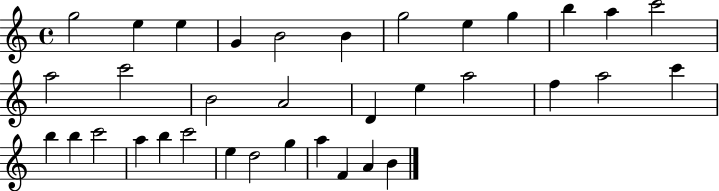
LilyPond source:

{
  \clef treble
  \time 4/4
  \defaultTimeSignature
  \key c \major
  g''2 e''4 e''4 | g'4 b'2 b'4 | g''2 e''4 g''4 | b''4 a''4 c'''2 | \break a''2 c'''2 | b'2 a'2 | d'4 e''4 a''2 | f''4 a''2 c'''4 | \break b''4 b''4 c'''2 | a''4 b''4 c'''2 | e''4 d''2 g''4 | a''4 f'4 a'4 b'4 | \break \bar "|."
}